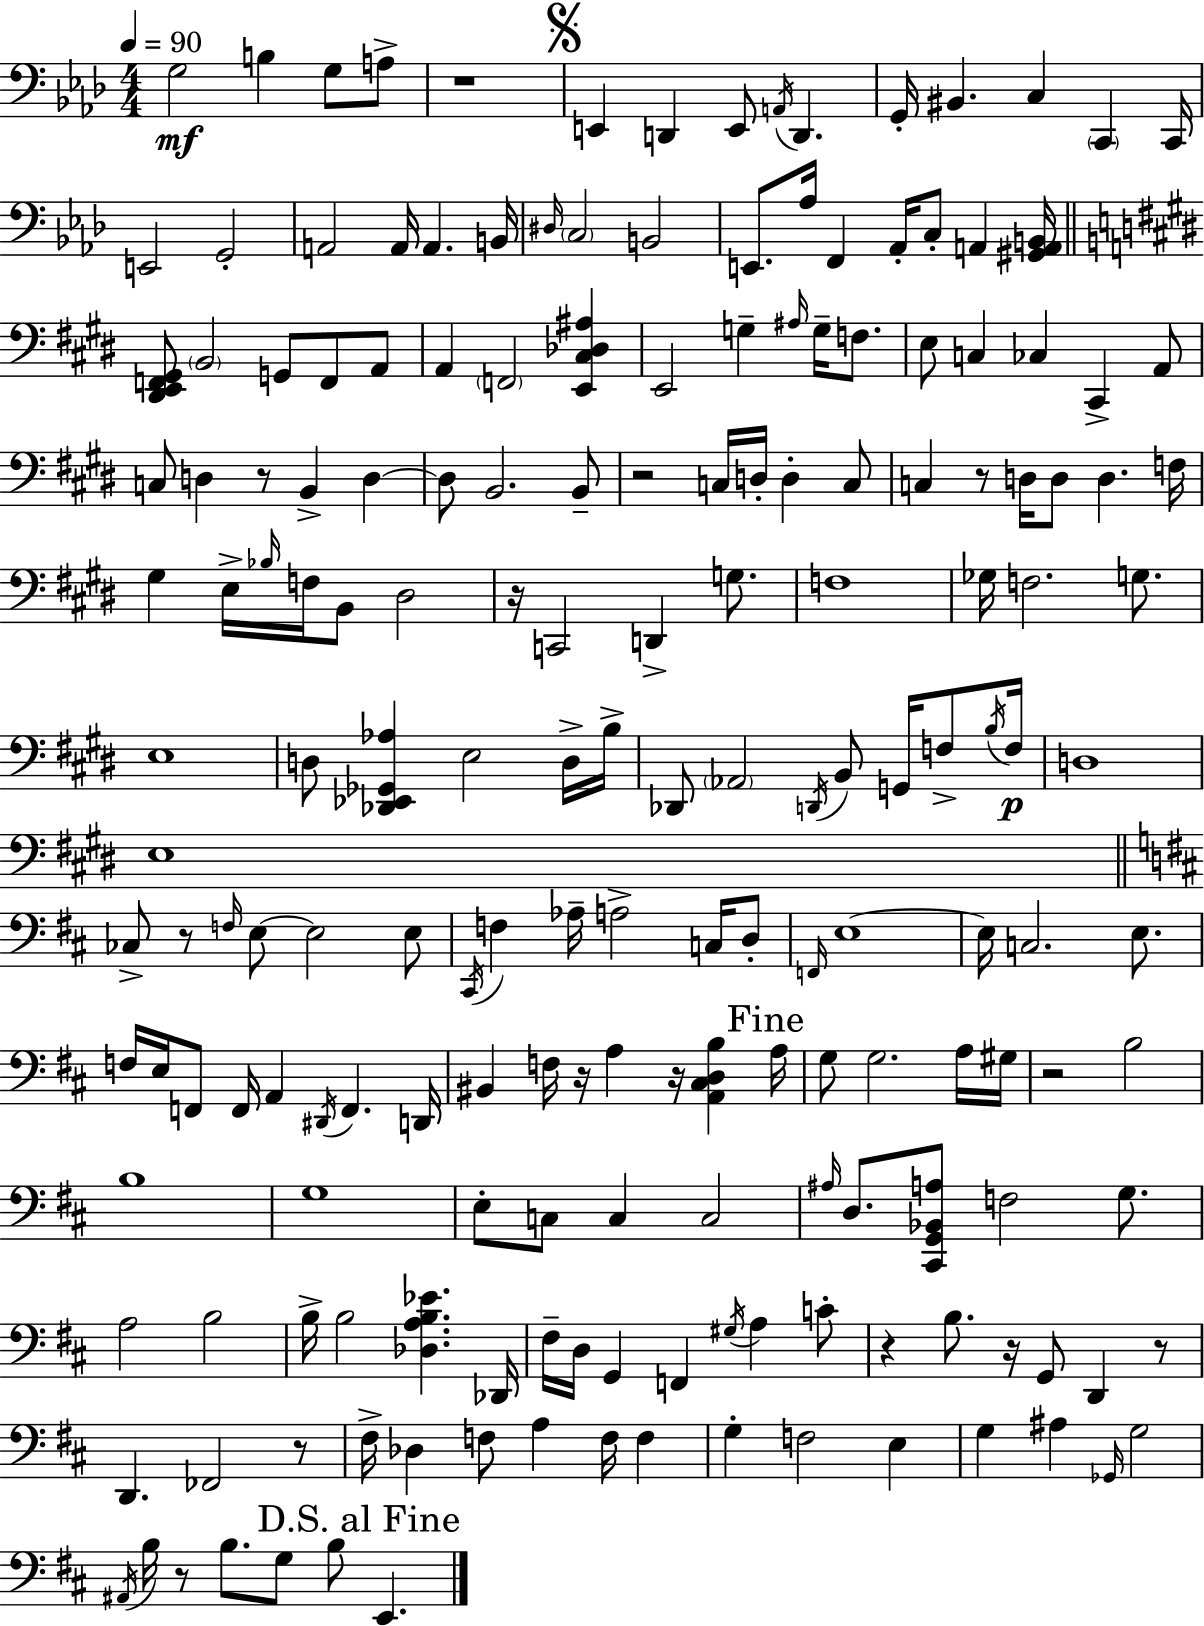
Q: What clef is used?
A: bass